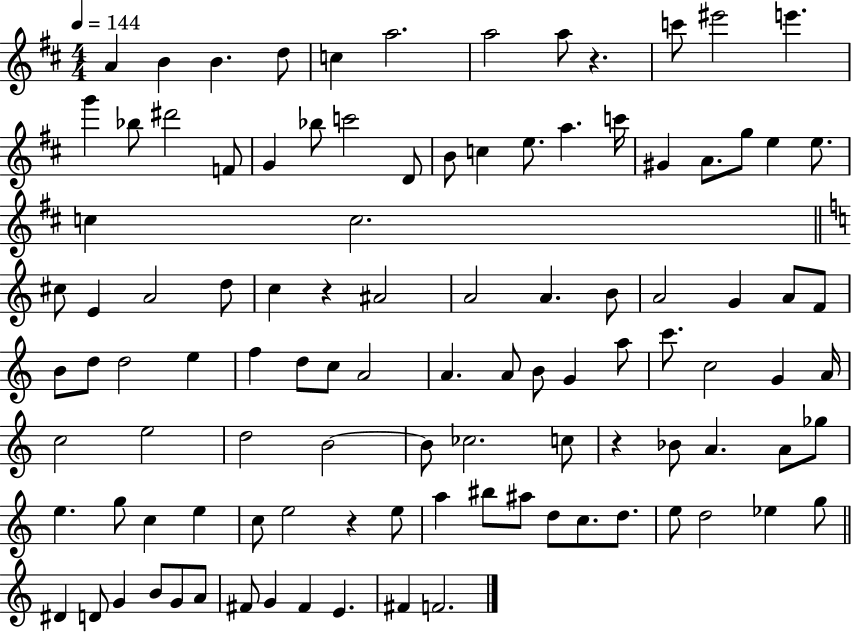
{
  \clef treble
  \numericTimeSignature
  \time 4/4
  \key d \major
  \tempo 4 = 144
  a'4 b'4 b'4. d''8 | c''4 a''2. | a''2 a''8 r4. | c'''8 eis'''2 e'''4. | \break g'''4 bes''8 dis'''2 f'8 | g'4 bes''8 c'''2 d'8 | b'8 c''4 e''8. a''4. c'''16 | gis'4 a'8. g''8 e''4 e''8. | \break c''4 c''2. | \bar "||" \break \key c \major cis''8 e'4 a'2 d''8 | c''4 r4 ais'2 | a'2 a'4. b'8 | a'2 g'4 a'8 f'8 | \break b'8 d''8 d''2 e''4 | f''4 d''8 c''8 a'2 | a'4. a'8 b'8 g'4 a''8 | c'''8. c''2 g'4 a'16 | \break c''2 e''2 | d''2 b'2~ | b'8 ces''2. c''8 | r4 bes'8 a'4. a'8 ges''8 | \break e''4. g''8 c''4 e''4 | c''8 e''2 r4 e''8 | a''4 bis''8 ais''8 d''8 c''8. d''8. | e''8 d''2 ees''4 g''8 | \break \bar "||" \break \key a \minor dis'4 d'8 g'4 b'8 g'8 a'8 | fis'8 g'4 fis'4 e'4. | fis'4 f'2. | \bar "|."
}